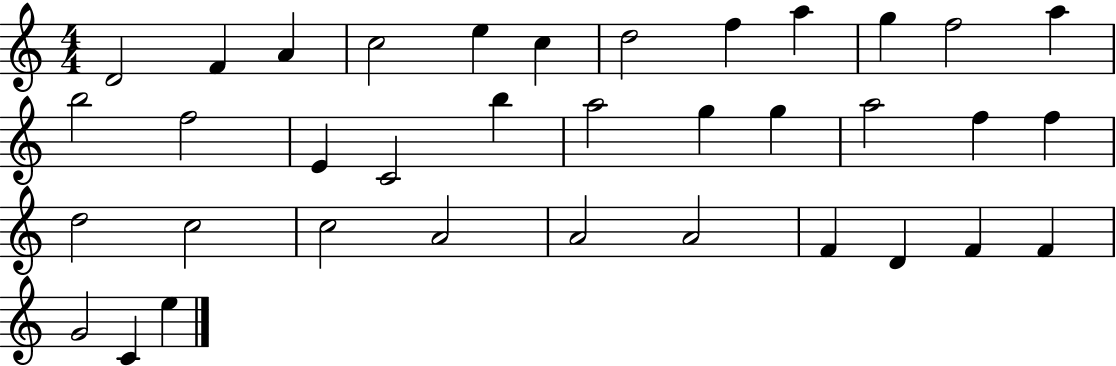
{
  \clef treble
  \numericTimeSignature
  \time 4/4
  \key c \major
  d'2 f'4 a'4 | c''2 e''4 c''4 | d''2 f''4 a''4 | g''4 f''2 a''4 | \break b''2 f''2 | e'4 c'2 b''4 | a''2 g''4 g''4 | a''2 f''4 f''4 | \break d''2 c''2 | c''2 a'2 | a'2 a'2 | f'4 d'4 f'4 f'4 | \break g'2 c'4 e''4 | \bar "|."
}